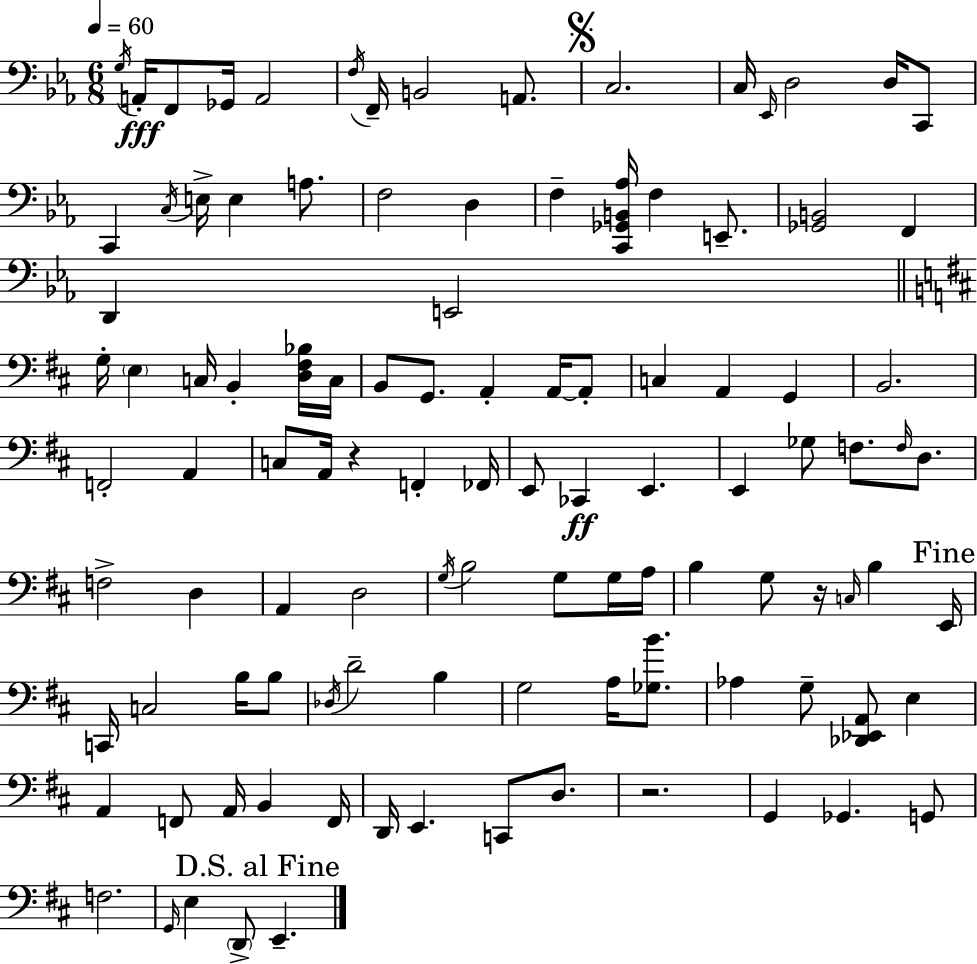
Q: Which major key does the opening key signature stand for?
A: Eb major